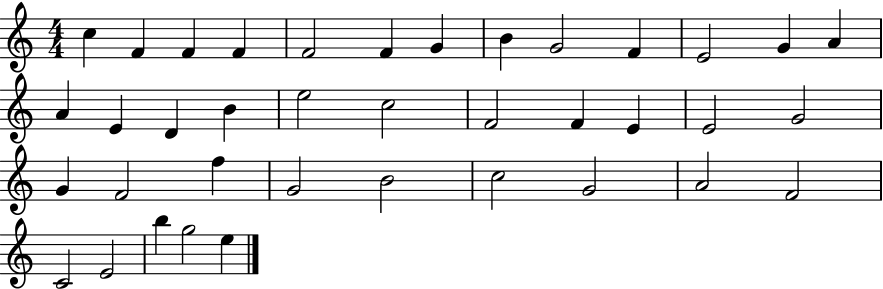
C5/q F4/q F4/q F4/q F4/h F4/q G4/q B4/q G4/h F4/q E4/h G4/q A4/q A4/q E4/q D4/q B4/q E5/h C5/h F4/h F4/q E4/q E4/h G4/h G4/q F4/h F5/q G4/h B4/h C5/h G4/h A4/h F4/h C4/h E4/h B5/q G5/h E5/q